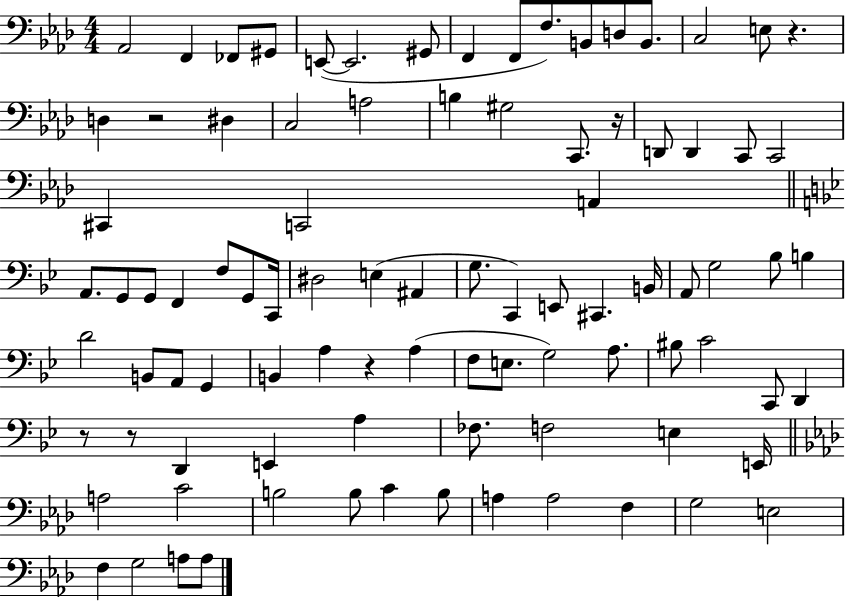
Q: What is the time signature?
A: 4/4